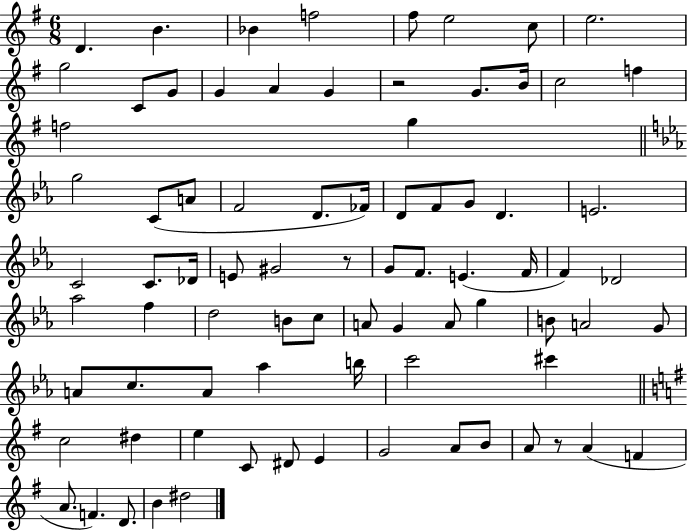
{
  \clef treble
  \numericTimeSignature
  \time 6/8
  \key g \major
  d'4. b'4. | bes'4 f''2 | fis''8 e''2 c''8 | e''2. | \break g''2 c'8 g'8 | g'4 a'4 g'4 | r2 g'8. b'16 | c''2 f''4 | \break f''2 g''4 | \bar "||" \break \key ees \major g''2 c'8( a'8 | f'2 d'8. fes'16) | d'8 f'8 g'8 d'4. | e'2. | \break c'2 c'8. des'16 | e'8 gis'2 r8 | g'8 f'8. e'4.( f'16 | f'4) des'2 | \break aes''2 f''4 | d''2 b'8 c''8 | a'8 g'4 a'8 g''4 | b'8 a'2 g'8 | \break a'8 c''8. a'8 aes''4 b''16 | c'''2 cis'''4 | \bar "||" \break \key g \major c''2 dis''4 | e''4 c'8 dis'8 e'4 | g'2 a'8 b'8 | a'8 r8 a'4( f'4 | \break a'8. f'4.) d'8. | b'4 dis''2 | \bar "|."
}